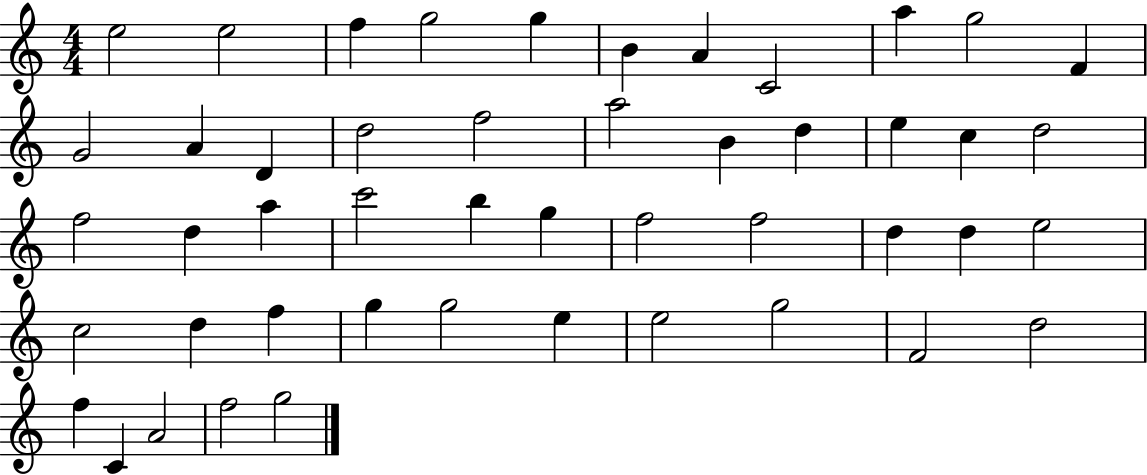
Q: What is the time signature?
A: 4/4